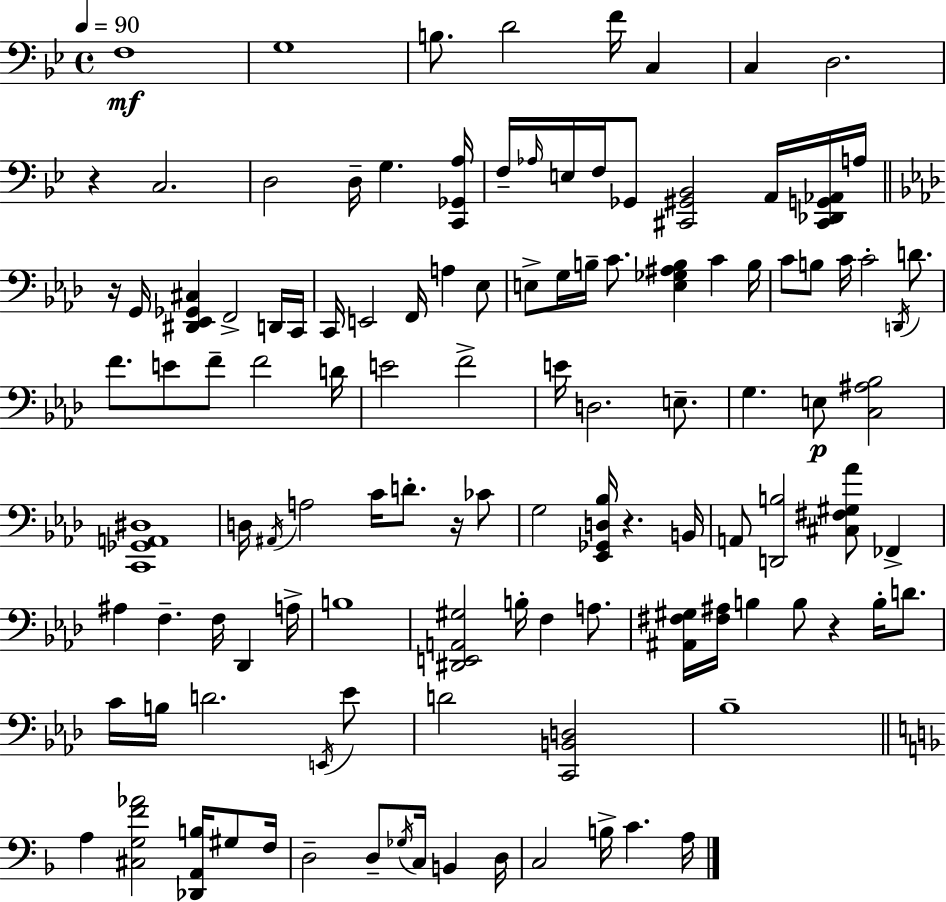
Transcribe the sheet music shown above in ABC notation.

X:1
T:
M:C
L:1/8
Q:1/4=90
K:Gm clef=bass
!mf!F,8 | G,8 | =B,3/2 D4 F/2 C,2 | C,2 D,6 |
z2 C,6 | D,4 !tenuto!D,/2 G,3 [C,,_G,,A,]/2 | !tenuto!F,/2 {_A,/2} =E,/2 F,/2 _G,, [^C,,^G,,B,,]4 =A,,/2 [^C,,_D,,=G,,_A,,]/2 =A,/2 ||
K:Ab clef=bass
z/2 G,,/2 [^D,,E,,_G,,^C,]2 !accent!F,,4 =D,,/2 =C,,/2 | C,,/2 =E,,4 F,,/2 =A,2 _E, | !accent!=E, G,/2 !tenuto!=B,/2 C3/2 [=E,_G,^A,=B,]2 C2 =B,/2 | C =B, C/2 .C4 {/=D,,/2} =D3/2 |
F3/2 =E !tenuto!F F4 =D/2 | =E4 !accent!F4 | =E/2 =D,6 !tenuto!=E,3/2 | G,3 !p!=E, [C,^A,B,]4 |
[C,,_G,,=A,,^D,]8 | =D,/2 {/^A,,/2} =A,4 C/2 .=D3/2 z/2 _C | G,4 [E,,_G,,=D,B,]/2 z3 =B,,/2 | =A,, [=D,,=B,]4 [^C,^F,^G,_A] !accent!_F,,2 |
^A,2 !tenuto!F,3 F,/2 D,,2 !accent!=A,/2 | =B,8 | [^D,,=E,,=A,,^G,]4 .=B,/2 F,2 =A,3/2 | [^A,,^F,^G,]/2 [^F,^A,]/2 =B,2 =B, z2 .=B,/2 =D3/2 |
C/2 =B,/2 =D6 {/=E,,/2} _E | =D4 [C,,=B,,=D,]4 | !tenuto!B,8 ||
K:F clef=bass
A,2 [^C,G,F_A]4 [_D,,=A,,=B,]/2 ^G, F,/2 | !tenuto!D,4 !tenuto!D, {/_G,/2} C,/2 =B,,2 D,/2 | C,4 !accent!=B,/2 C3 A,/2 |]